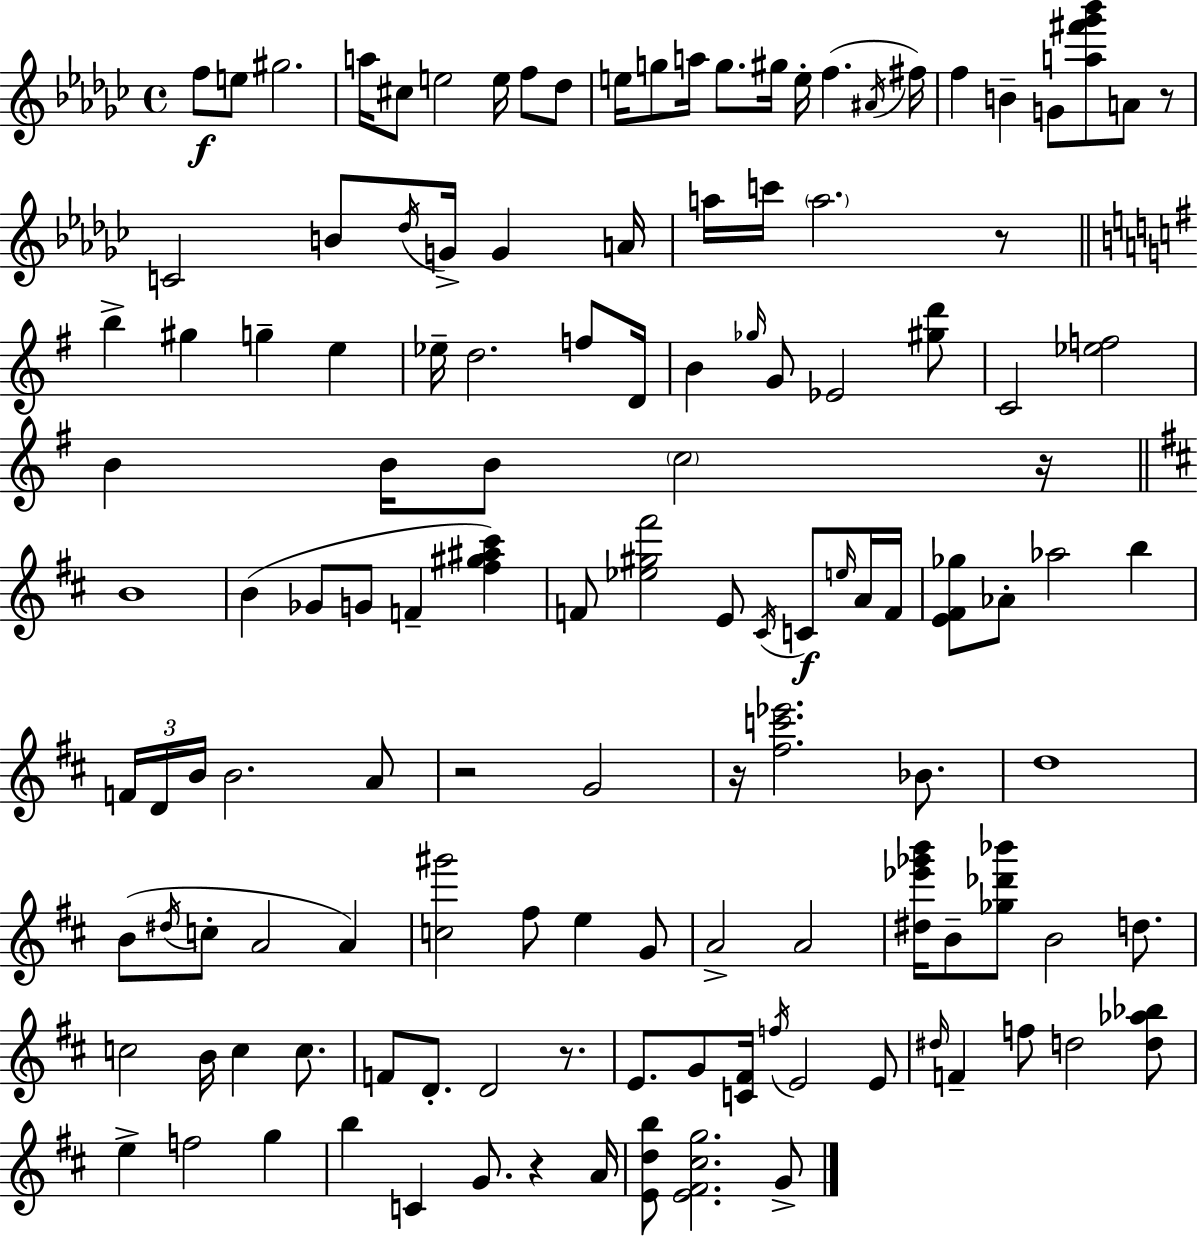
X:1
T:
M:C
L:1/8
K:Ebm
!f!f =e ^g6 | =a/2 ^c =e4 =e/2 f d | =e/2 =g =a/2 =g3/2 ^g/2 .=e/2 (f3 {/^A/2} ^f/2) | f2 !tenuto!=B2 =G [=a^f'_g'_b'] =A z |
=C4 =B {/d/2} !accent!=G/2 =G2 =A/2 | =a/2 =c'/2 =a6 z ||
K:Em
!accent!b2 ^g2 !tenuto!=g2 e2 | !tenuto!_e/2 d6 =f D/2 | B2 {_g/2} =G _E4 [^gd'] | C4 [_e=f]4 |
B2 B/2 B c4 z/2 ||
K:Bm
B8 | (B2 _G =G !tenuto!=F2 [^f^g^ac']2) | =F [_e^g^f']4 =E {/C/2} !f!=C {=e/2} A/2 =F/2 | [EF_g] ._A _a4 b2 |
(3=F/2 D/2 B/2 B6 A | z4 G4 | z/2 [f=c'_e']6 _B3/2 | d8 |
(B {/^d/2} .=c A4 A2) | [=c^g']4 f e2 =G | !accent!A4 A4 | [^d_e'_g'b']/2 !tenuto!B [_g_d'_b'] =B4 =d3/2 |
=c4 B/2 =c2 =c3/2 | =F .D3/2 D4 z3/2 | E3/2 G [=CF]/2 {/=f/2} E4 E | {^d/2} !tenuto!=F2 =f =d4 [=d_a_b] |
!accent!e2 =f4 g2 | b2 =C2 G3/2 z2 A/2 | [Edb] [EFcg]6 !accent!G |]